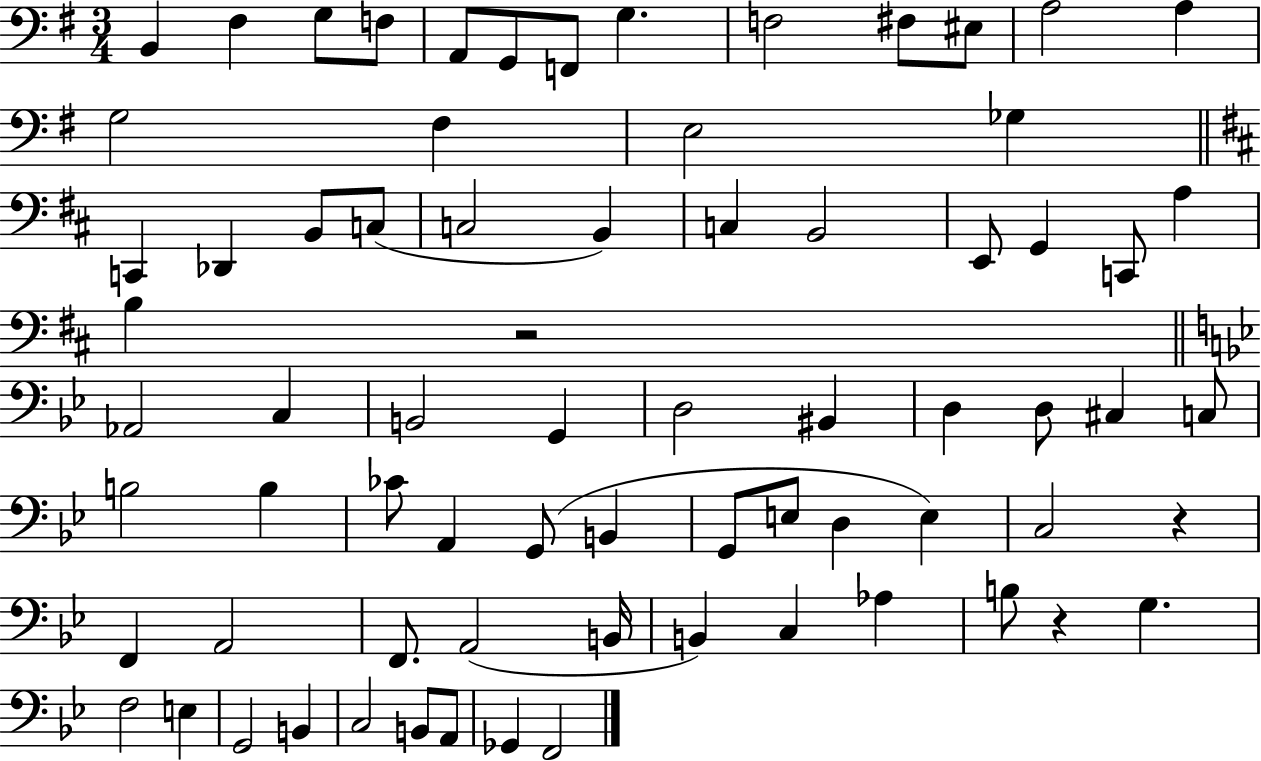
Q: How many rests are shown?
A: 3